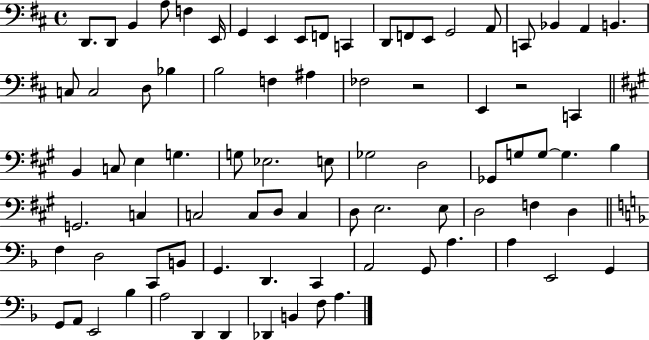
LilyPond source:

{
  \clef bass
  \time 4/4
  \defaultTimeSignature
  \key d \major
  d,8. d,8 b,4 a8 f4 e,16 | g,4 e,4 e,8 f,8 c,4 | d,8 f,8 e,8 g,2 a,8 | c,8 bes,4 a,4 b,4. | \break c8 c2 d8 bes4 | b2 f4 ais4 | fes2 r2 | e,4 r2 c,4 | \break \bar "||" \break \key a \major b,4 c8 e4 g4. | g8 ees2. e8 | ges2 d2 | ges,8 g8 g8~ g4. b4 | \break g,2. c4 | c2 c8 d8 c4 | d8 e2. e8 | d2 f4 d4 | \break \bar "||" \break \key f \major f4 d2 c,8 b,8 | g,4. d,4. c,4 | a,2 g,8 a4. | a4 e,2 g,4 | \break g,8 a,8 e,2 bes4 | a2 d,4 d,4 | des,4 b,4 f8 a4. | \bar "|."
}